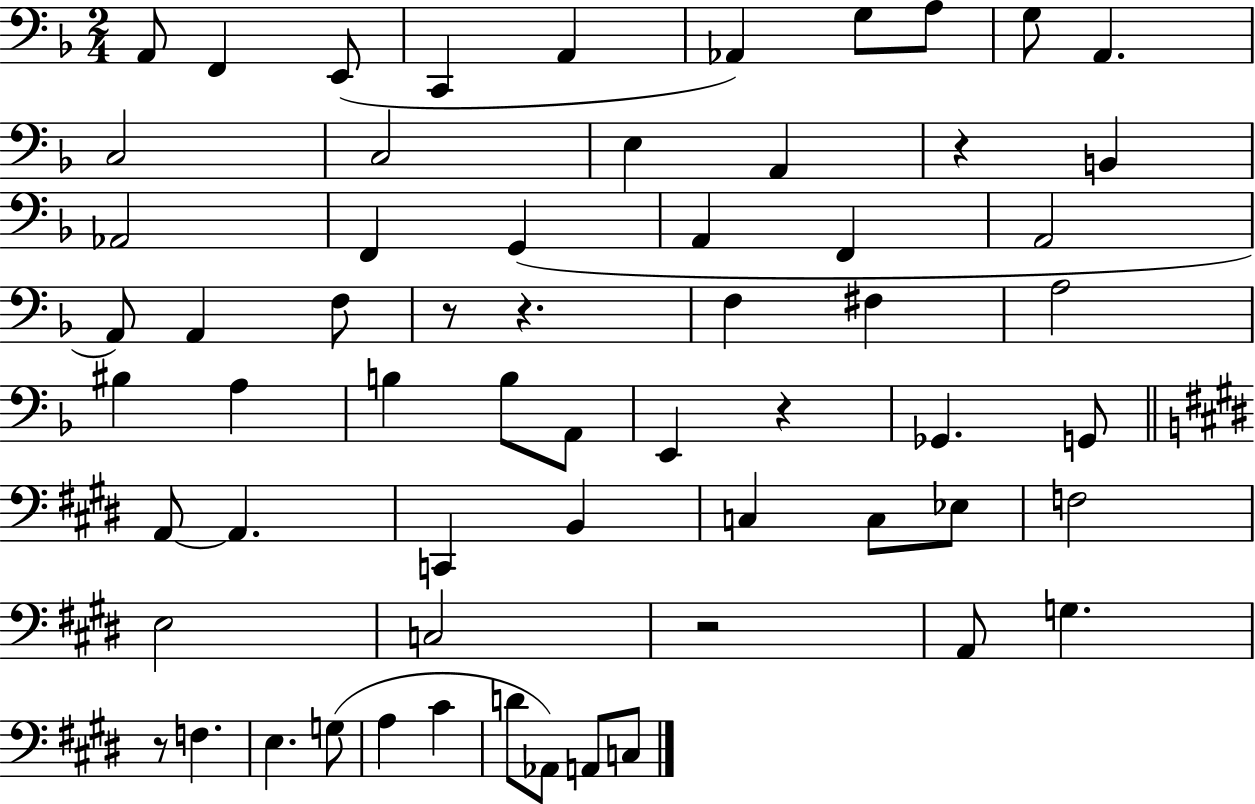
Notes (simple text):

A2/e F2/q E2/e C2/q A2/q Ab2/q G3/e A3/e G3/e A2/q. C3/h C3/h E3/q A2/q R/q B2/q Ab2/h F2/q G2/q A2/q F2/q A2/h A2/e A2/q F3/e R/e R/q. F3/q F#3/q A3/h B#3/q A3/q B3/q B3/e A2/e E2/q R/q Gb2/q. G2/e A2/e A2/q. C2/q B2/q C3/q C3/e Eb3/e F3/h E3/h C3/h R/h A2/e G3/q. R/e F3/q. E3/q. G3/e A3/q C#4/q D4/e Ab2/e A2/e C3/e